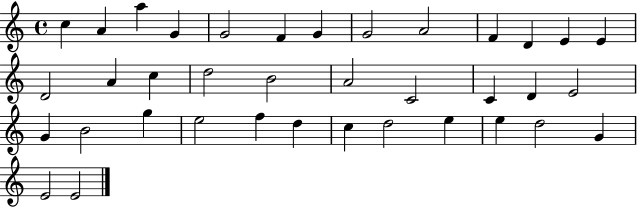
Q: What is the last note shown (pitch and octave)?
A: E4